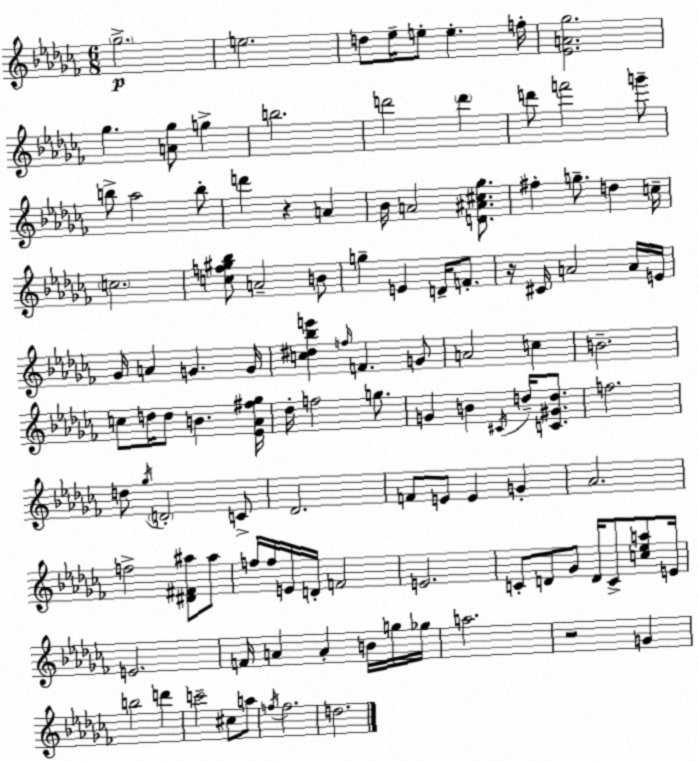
X:1
T:
M:6/8
L:1/8
K:Abm
!p!!accent!g6 | =e6 | =d !tenuto!e/2 .=e .=e3 .=f/2 | [E=Ag]6 |
g3 [=Ag] !accent!=g2 | =b6 | =d'4 =d'2 | =d' =f'4 !tenuto!=g' |
!accent!=b a4 .=b | =d'2 z2 =A2 | B/2 =A4 [=D^A^cg]3/2 | .^f2 !tenuto!=g3/2 =d2 !tenuto!=c/2 |
=c6 | [=c=f^gb] !tenuto!=A4 =B | !tenuto!=g2 =E2 !tenuto!=D/2 .=F3/2 | z/2 ^C/2 =A4 =A/2 =E/2 |
G/2 =A2 =G3 =G/2 | [=c^db=e']2 {=f/2} =F3 =G | =A4 =c2 | !tenuto!=B6 |
=c =d/2 =d =B3 [EA^fg]/2 | .d/2 =f4 =g3/2 | =G2 =B2 {/^C/2} !tenuto!=d/2 [=C^G=d]3/2 | =f6 |
=d {/g/2} .=D4 !accent!=C | D6 | =F =E =E2 .=G2 | A6 |
!accent!=f4 [^D^F^a] ^a | =f/2 =f/2 =E/2 .=D/2 =F4 | =E6 | .=C =D G =D/2 !accent!=C [=ce=a] =E/2 |
=E6 | =F/2 =A2 .=A2 =B/2 =g/2 _g/2 | =a6 | z4 =G2 |
=b4 =d'2 | !tenuto!=c'4 ^c =a | {/=f/2} =f6 | =d6 |]